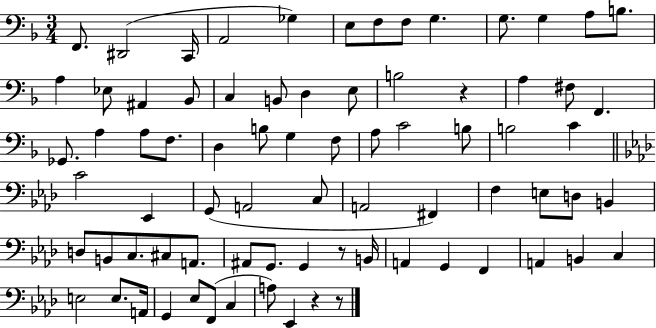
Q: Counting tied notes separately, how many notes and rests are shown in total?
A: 77